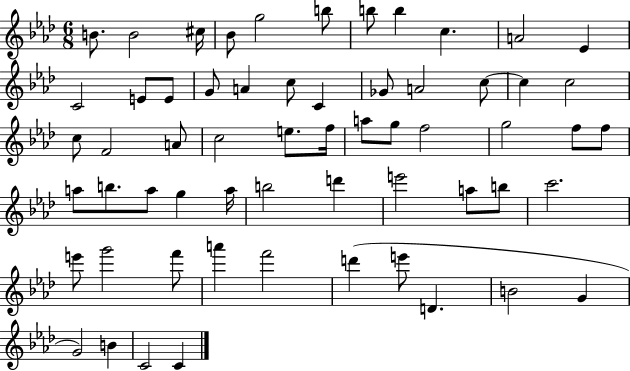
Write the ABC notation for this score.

X:1
T:
M:6/8
L:1/8
K:Ab
=B3/2 =B4 ^c/2 | B g4 =b | =b =b2 c3 | =A4 E2 |
C4 =E =E | G =A2 c C2 | _G =A4 c- | c2 c4 |
c F4 =A | c4 =e3/2 f/2 | =a g f4 | g4 f f |
=a =b3/2 =a g2 =a/2 | =b4 =d'2 | =e'4 =a =b | c'6 |
=e' g'4 f' | =a'2 f'4 | (=d'2 =e' =D3 | =B4 G2 |
G4) =B2 | C4 C2 |]